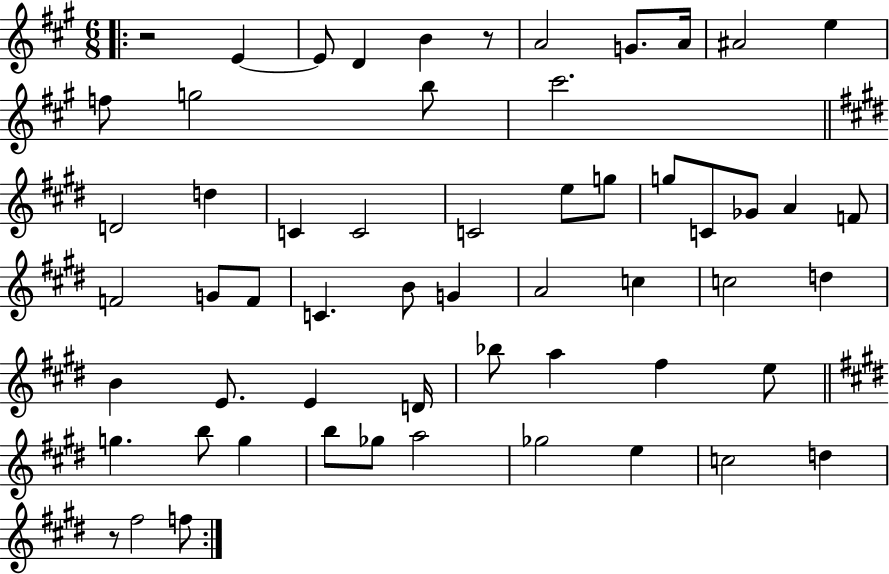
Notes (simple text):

R/h E4/q E4/e D4/q B4/q R/e A4/h G4/e. A4/s A#4/h E5/q F5/e G5/h B5/e C#6/h. D4/h D5/q C4/q C4/h C4/h E5/e G5/e G5/e C4/e Gb4/e A4/q F4/e F4/h G4/e F4/e C4/q. B4/e G4/q A4/h C5/q C5/h D5/q B4/q E4/e. E4/q D4/s Bb5/e A5/q F#5/q E5/e G5/q. B5/e G5/q B5/e Gb5/e A5/h Gb5/h E5/q C5/h D5/q R/e F#5/h F5/e